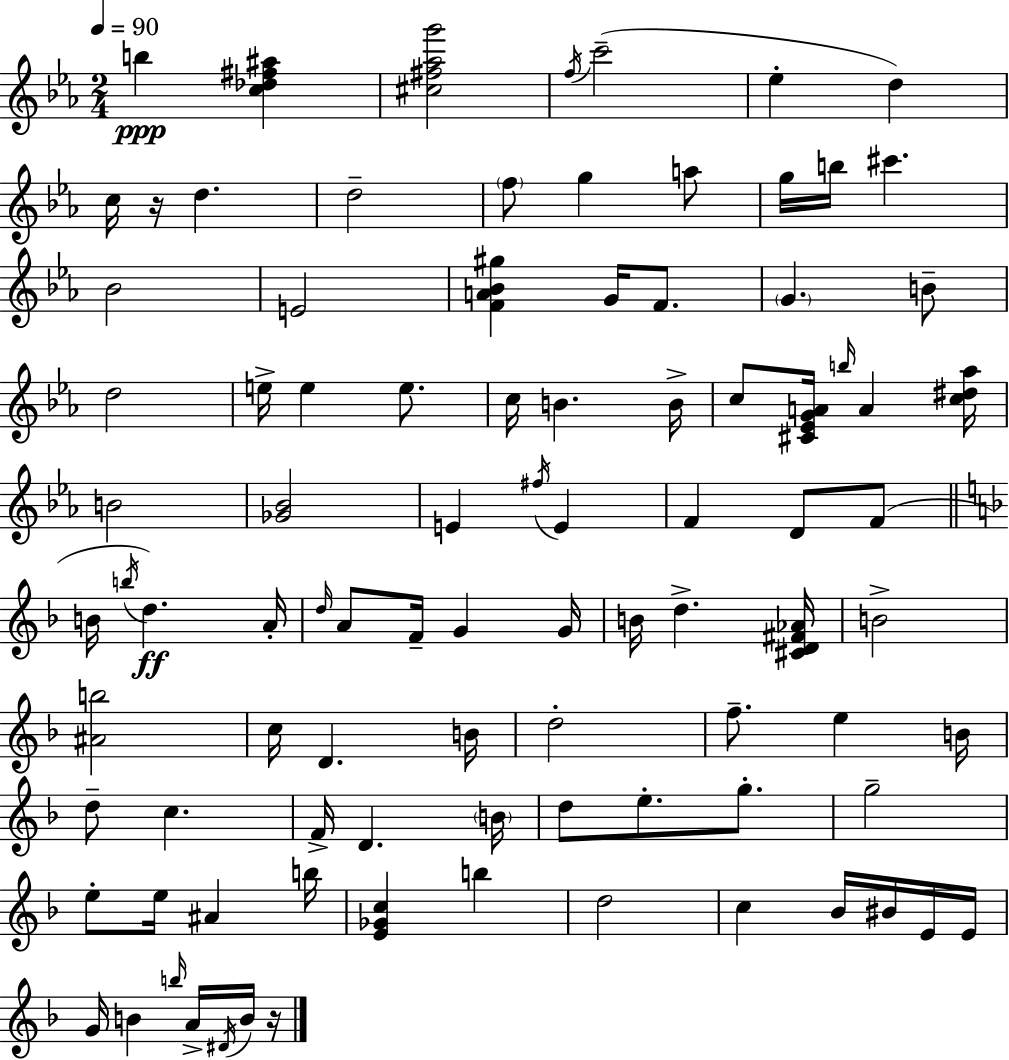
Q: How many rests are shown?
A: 2